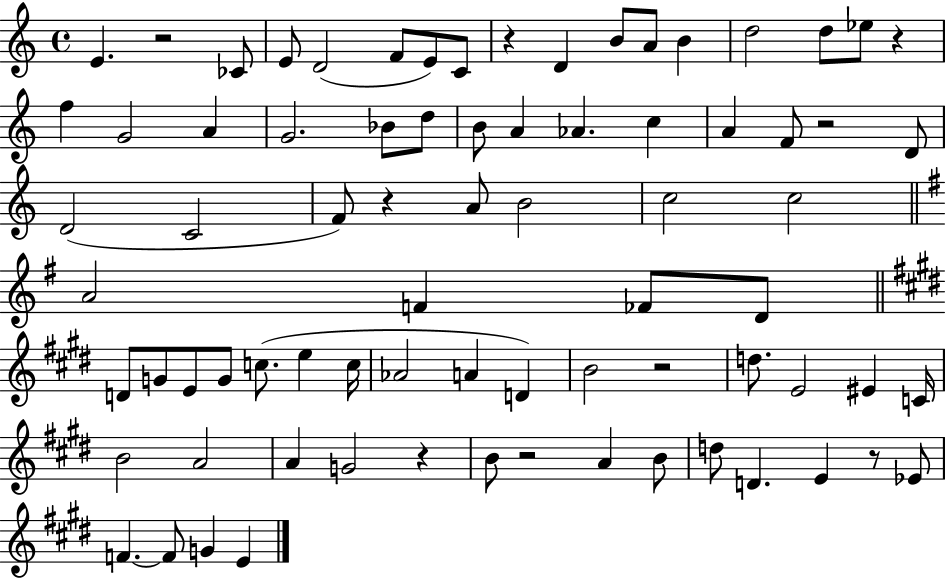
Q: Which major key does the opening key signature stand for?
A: C major